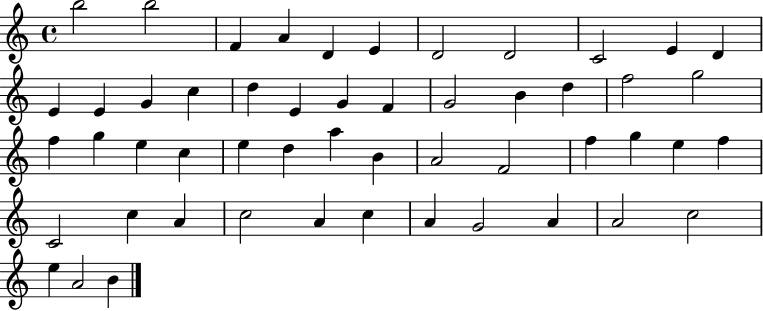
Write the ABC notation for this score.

X:1
T:
M:C
L:1/8
K:C
b4 b4 | F2 A2 D2 E2 | D4 D4 | C4 E2 D2 |
E2 E2 G2 c2 | d2 E2 G2 F2 | G4 B2 d2 | f4 g4 |
f2 g2 e2 c2 | e2 d2 a2 B2 | A4 F4 | f2 g2 e2 f2 |
C4 c2 A2 | c4 A2 c2 | A2 G4 A2 | A4 c4 |
e2 A4 B2 |]